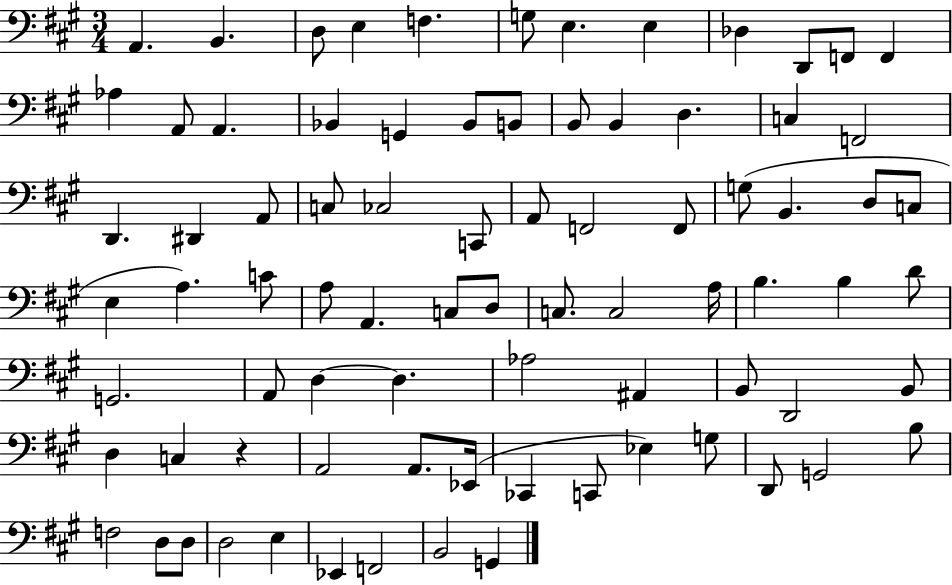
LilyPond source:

{
  \clef bass
  \numericTimeSignature
  \time 3/4
  \key a \major
  a,4. b,4. | d8 e4 f4. | g8 e4. e4 | des4 d,8 f,8 f,4 | \break aes4 a,8 a,4. | bes,4 g,4 bes,8 b,8 | b,8 b,4 d4. | c4 f,2 | \break d,4. dis,4 a,8 | c8 ces2 c,8 | a,8 f,2 f,8 | g8( b,4. d8 c8 | \break e4 a4.) c'8 | a8 a,4. c8 d8 | c8. c2 a16 | b4. b4 d'8 | \break g,2. | a,8 d4~ d4. | aes2 ais,4 | b,8 d,2 b,8 | \break d4 c4 r4 | a,2 a,8. ees,16( | ces,4 c,8 ees4) g8 | d,8 g,2 b8 | \break f2 d8 d8 | d2 e4 | ees,4 f,2 | b,2 g,4 | \break \bar "|."
}